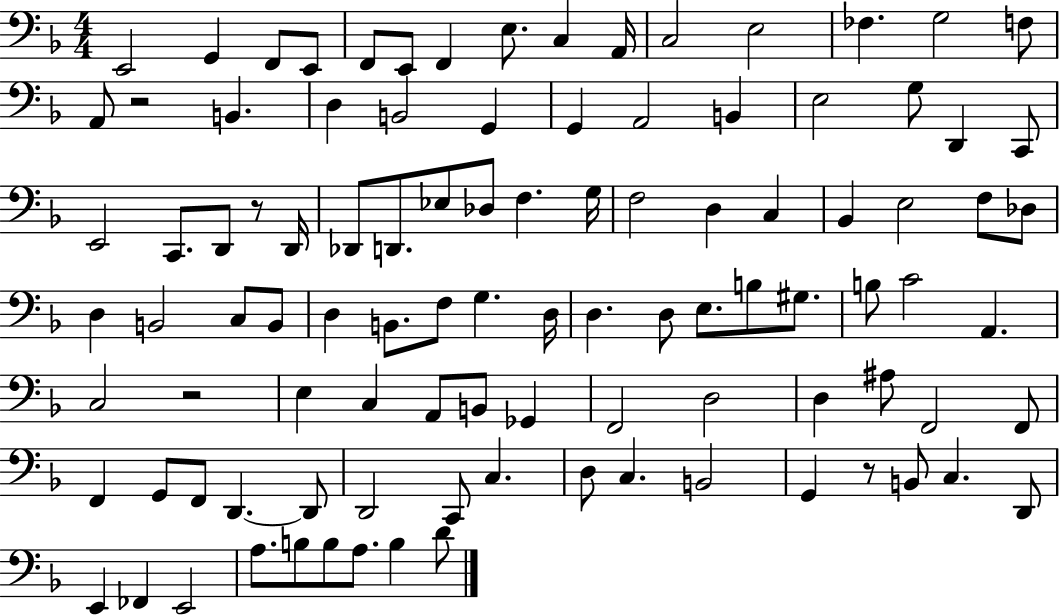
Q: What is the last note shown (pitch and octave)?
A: D4